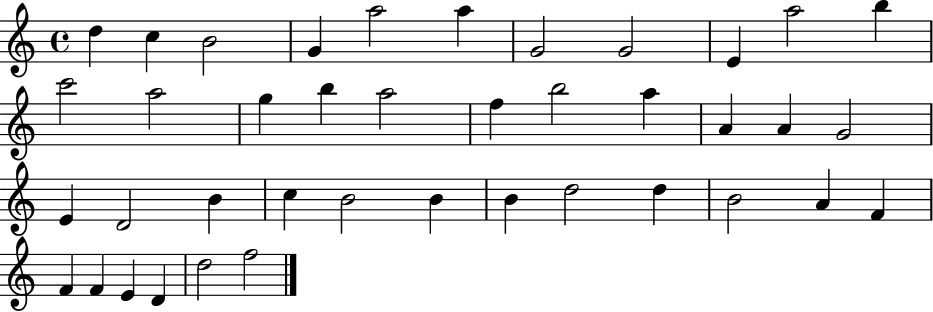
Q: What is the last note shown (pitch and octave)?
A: F5